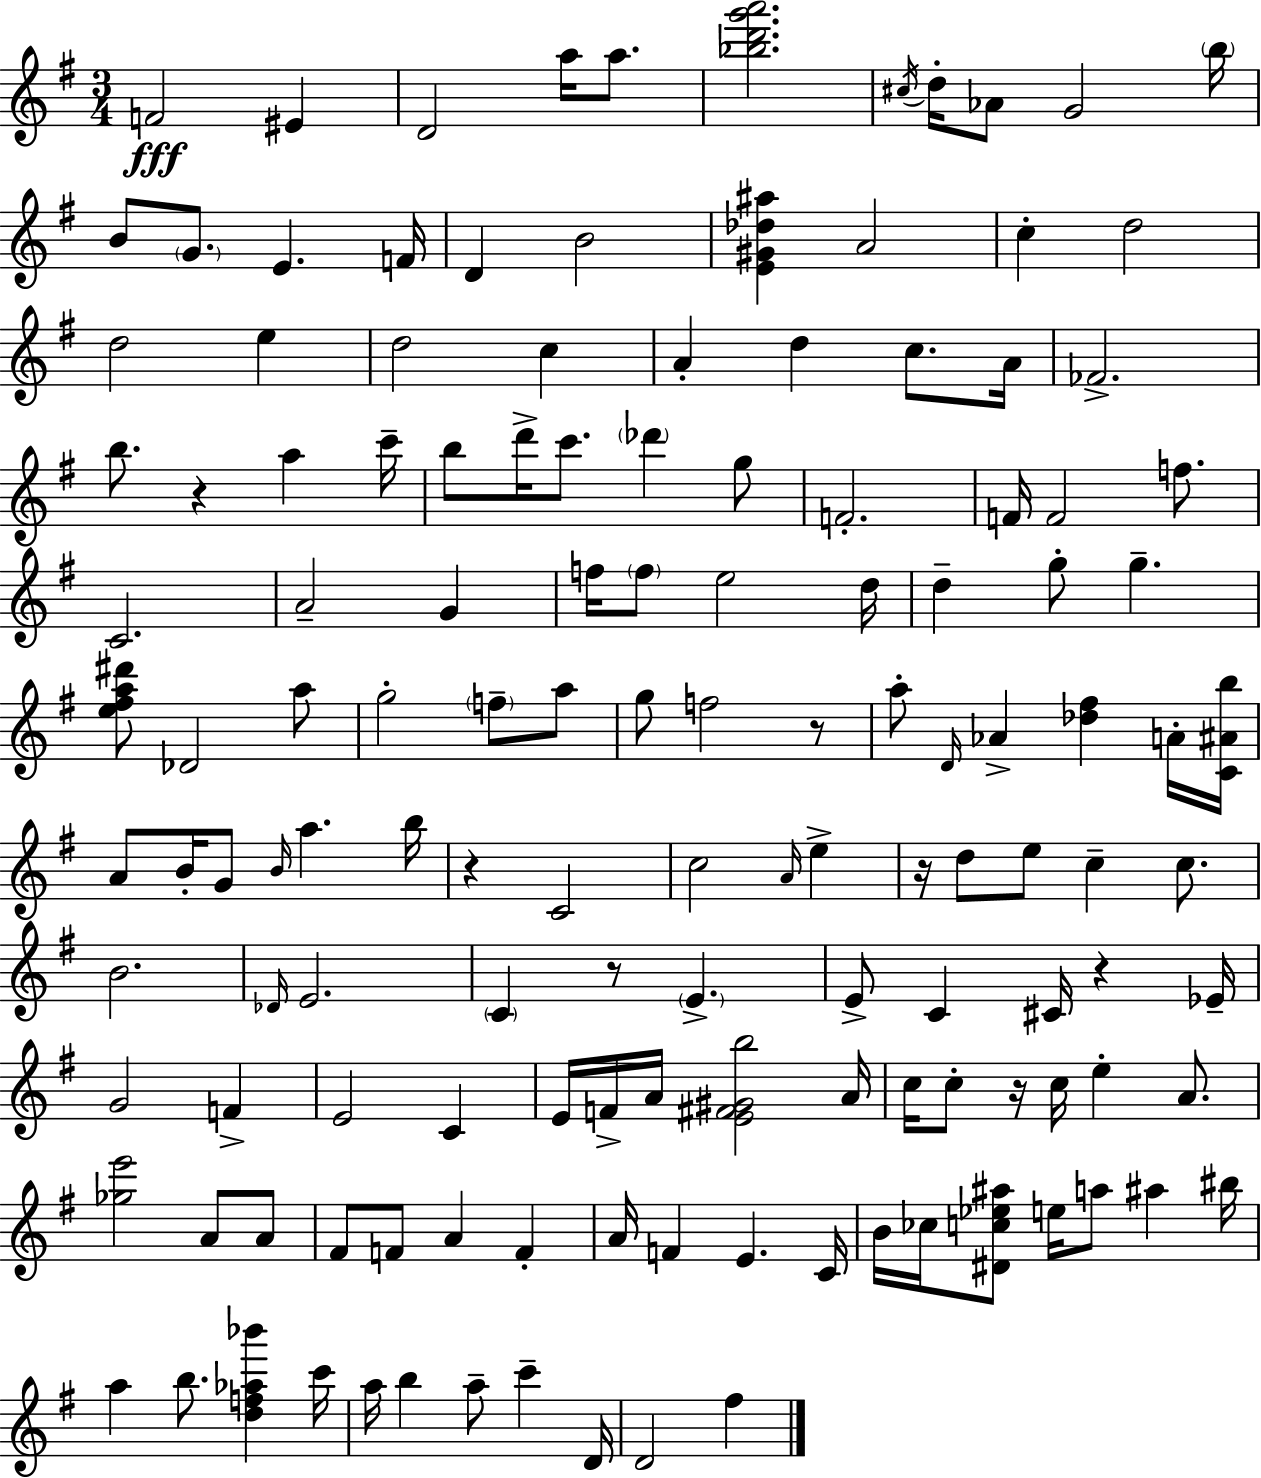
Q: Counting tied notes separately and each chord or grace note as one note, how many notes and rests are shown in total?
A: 139